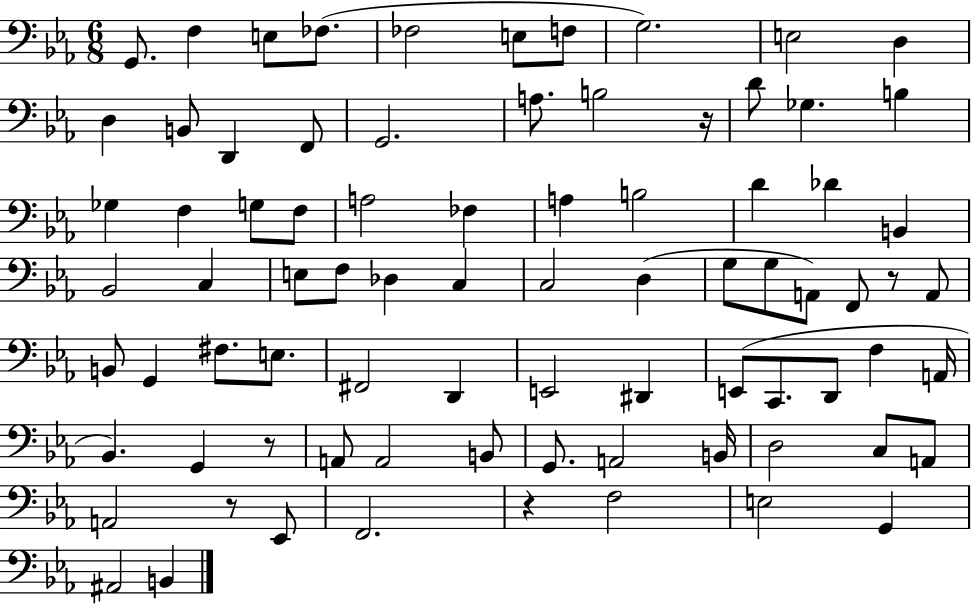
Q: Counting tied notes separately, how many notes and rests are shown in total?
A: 81